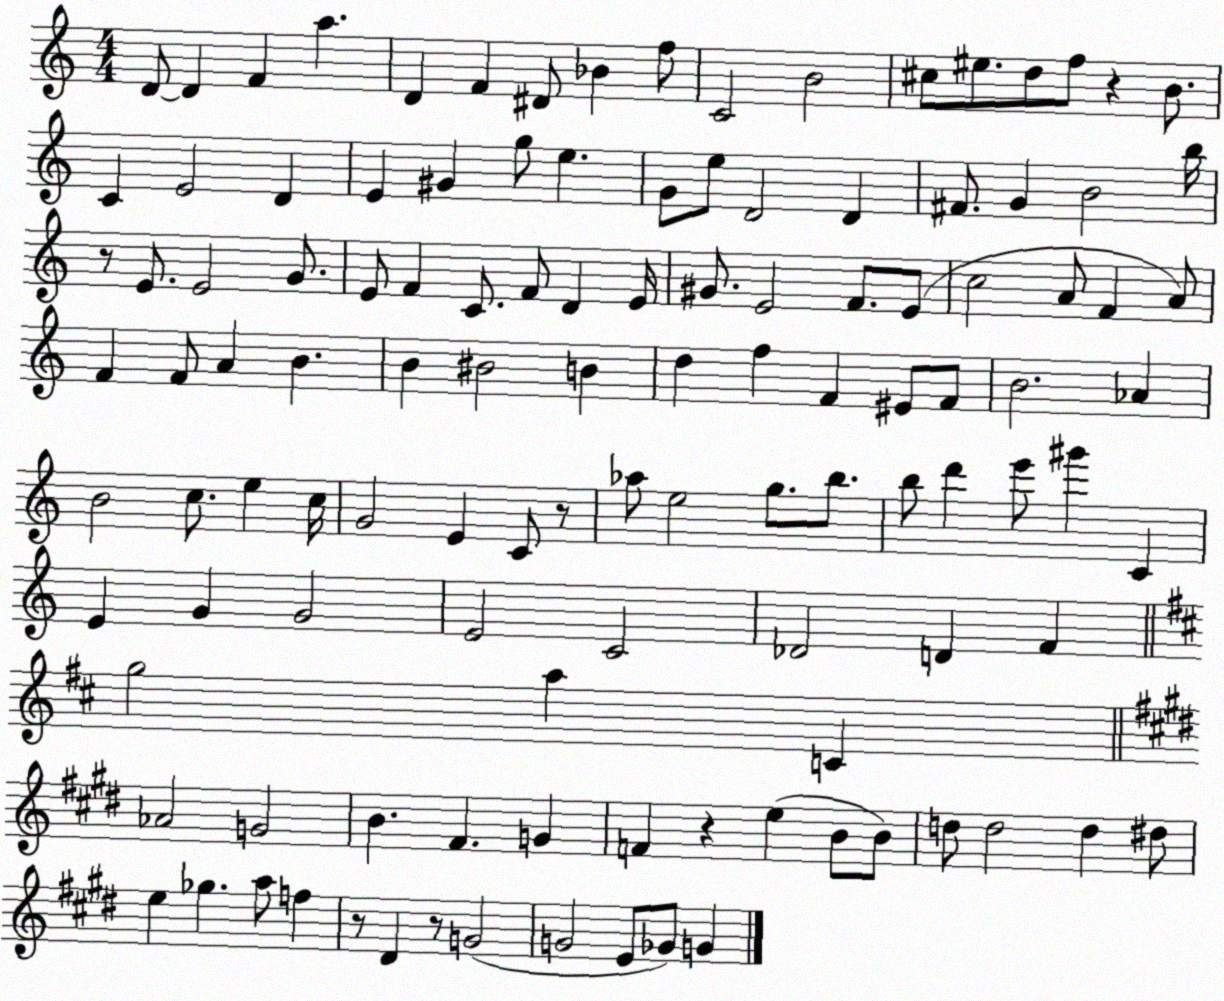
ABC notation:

X:1
T:
M:4/4
L:1/8
K:C
D- D2 F2 a3 | D2 F2 ^D _B2 f | C4 B4 | ^c ^e3/2 d f z2 B3/2 |
C2 E4 D2 | E2 ^G2 =g e3 | G e D4 D2 | ^F3/2 G2 B4 b/2 |
z E3/2 E4 G3/2 | E F2 C3/2 F D2 E/2 | ^G3/2 E4 F3/2 (E | c4 A F2 A) |
F2 F A2 B3 | B2 ^B4 =B2 | d2 f2 F2 ^E F | B6 _A2 |
B4 c3/2 e2 c/2 | G4 E2 C z | _a e4 g3/2 b3/2 | b d'2 e' ^g'2 C2 |
E2 G2 G4 | E4 C4 | _D4 =D2 F2 ||
K:D
g4 a2 =C2 ||
K:E
_A4 =G4 | B3 F3 =G2 | =F2 z2 (e2 B B) | =d =d4 =d2 ^d |
e2 _g3 a =f2 | z D2 z (=G4 | =G4 E _G) =G2 |]